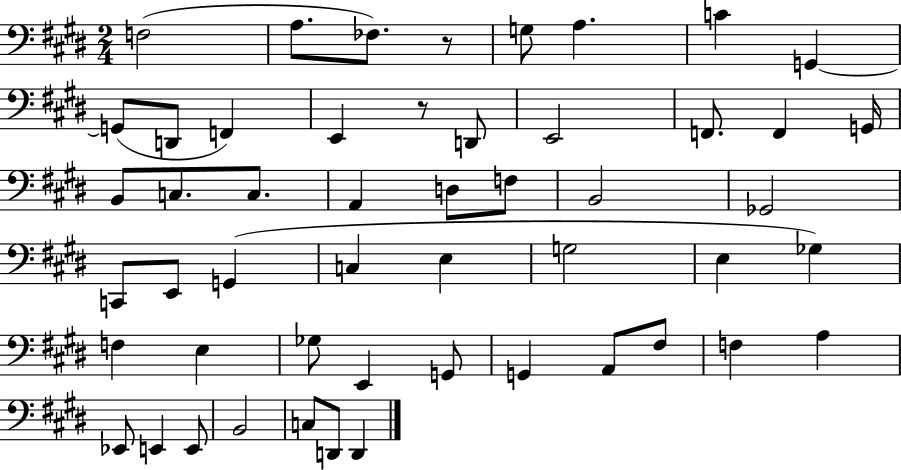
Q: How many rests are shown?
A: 2